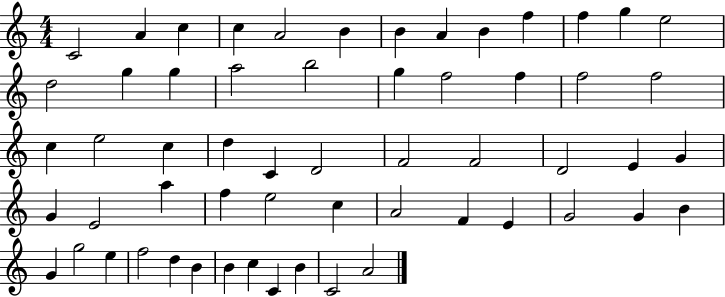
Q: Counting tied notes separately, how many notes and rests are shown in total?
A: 58